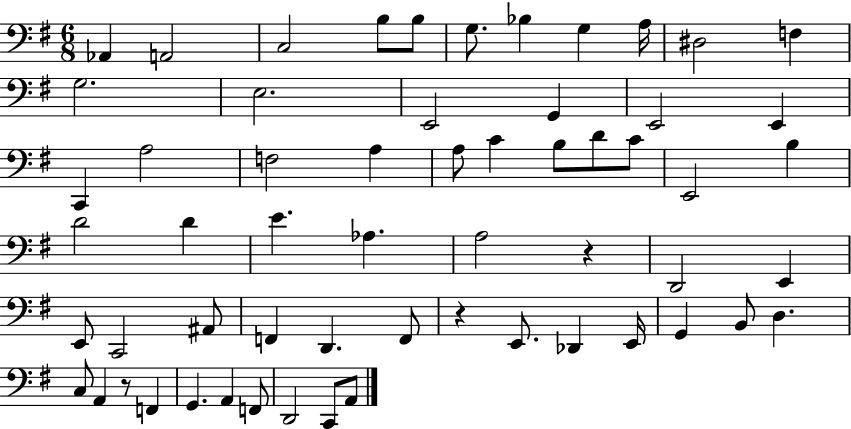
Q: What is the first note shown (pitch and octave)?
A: Ab2